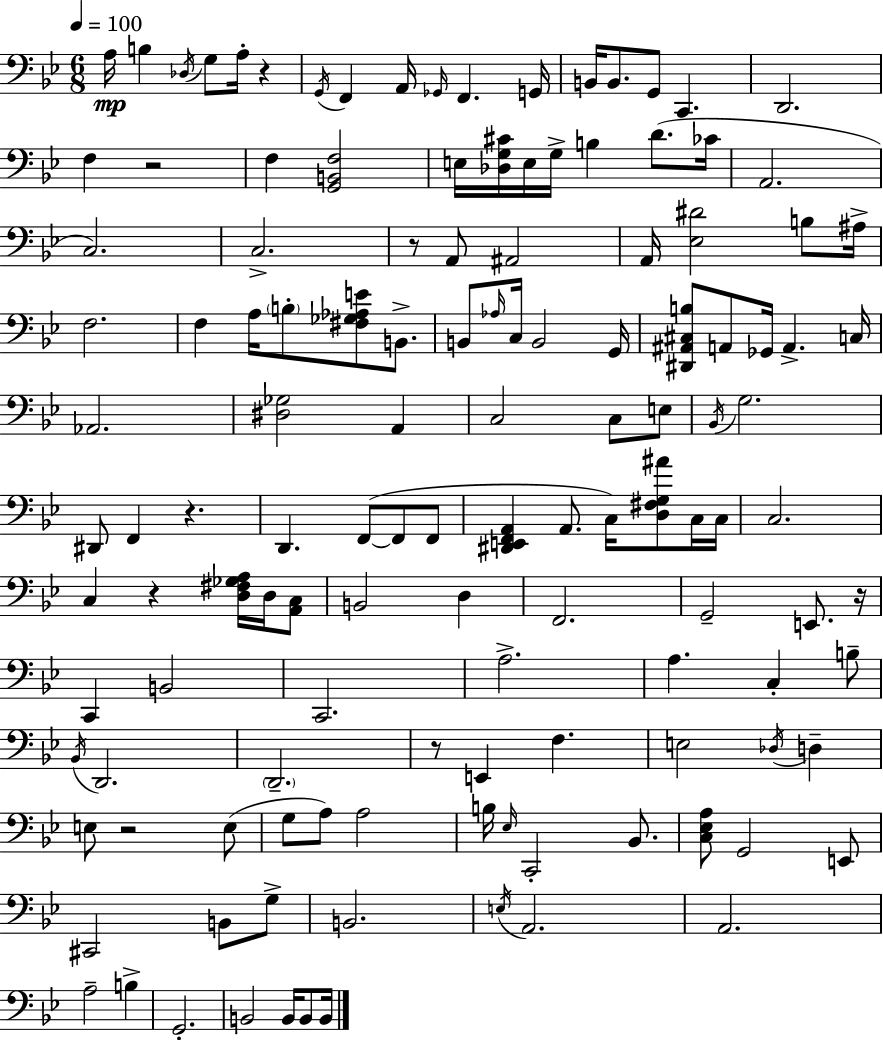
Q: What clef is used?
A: bass